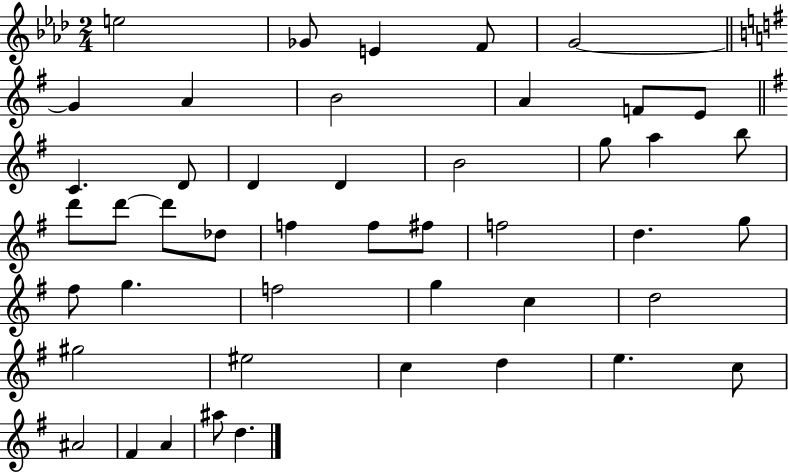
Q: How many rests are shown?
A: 0